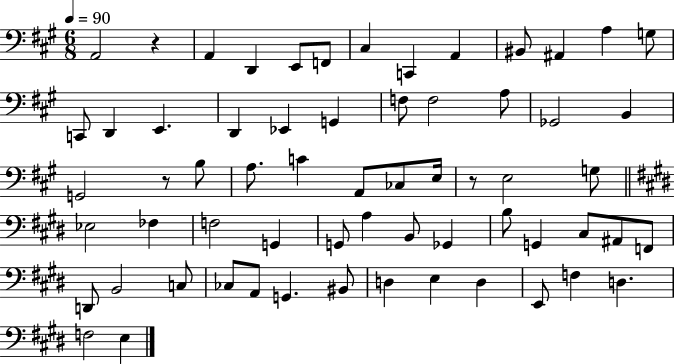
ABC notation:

X:1
T:
M:6/8
L:1/8
Q:1/4=90
K:A clef=bass
A,,4 z2 | A,,2 D,,2 E,, =F,, | C,2 =C,,2 A,,2 | ^B,, ^A,,2 =A,2 =G, |
=C,, D,,2 E,,3 | D,,2 _E,,2 =G,,2 | =F, =F,4 A, | _G,,4 B,,2 |
=G,,4 z B, | A,3/2 =C2 A,, _C, E,/2 | z E,4 =G, ||
K:E clef=bass
_E,4 _F,2 | =F,4 =G,,2 | =G,, A,2 B,, _G,,2 | B, =G,,2 C, ^A,, =F,, |
=D,, B,,4 =C, | _C, A,, =G,,3 ^B,, | =D,2 E,2 =D,2 | E,, =F,2 =D,3 |
=F,4 E,2 |]